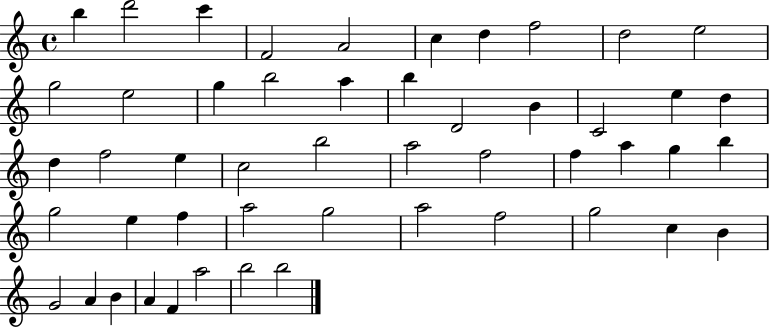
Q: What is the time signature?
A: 4/4